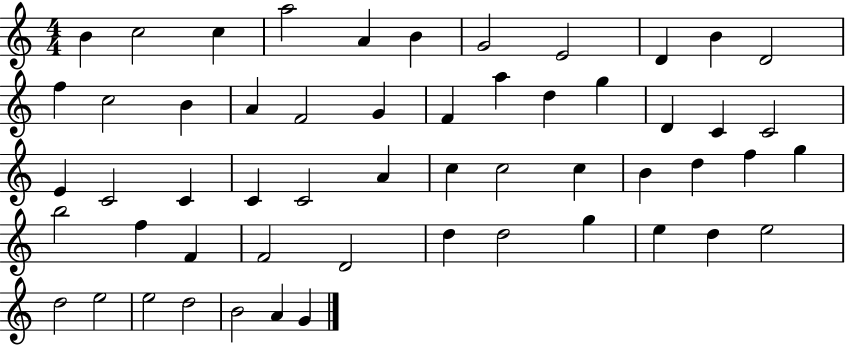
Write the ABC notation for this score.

X:1
T:
M:4/4
L:1/8
K:C
B2 c4 c2 | a4 A2 B2 | G4 E4 | D2 B2 D4 |
f2 c4 B2 | A2 F4 G2 | F2 a2 d2 g2 | D2 C2 C4 |
E2 C4 C2 | C2 C4 A2 | c2 c4 c2 | B2 d2 f2 g2 |
b4 f2 F2 | F4 D4 | d2 d4 g2 | e2 d2 e4 |
d4 e4 | e4 d4 | B4 A2 G2 |]